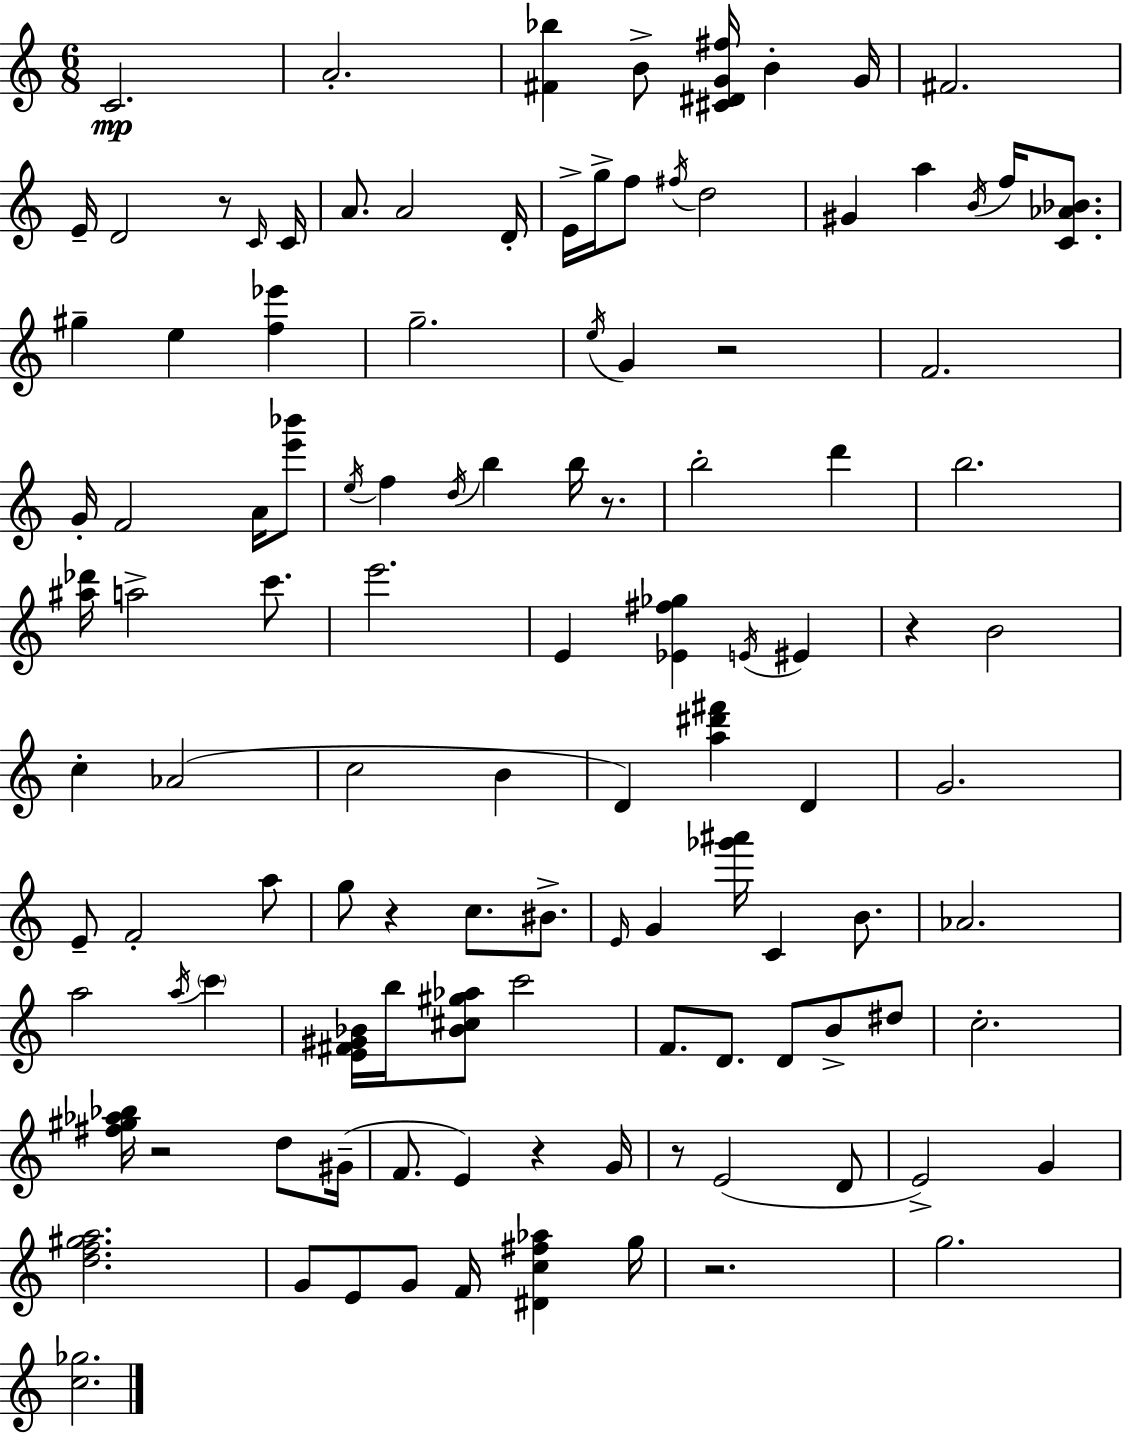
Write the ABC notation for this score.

X:1
T:
M:6/8
L:1/8
K:C
!mp!C6 | .A6 | [^F_b]2 !accent!=B [^C^DG^f]/2 .=B2 G/2 | ^F6 |
!tenuto!E/2 D4 z {C/2} C/2 | A3/2 A4 .D/2 | !accent!E/2 !accent!g/2 f {/^f/2} d4 | ^G2 a2 {/B/2} f/2 [C_A_B]3/2 |
!tenuto!^g2 e2 [f_e']2 | !tenuto!g6 | {/e/2} G2 z4 | F6 |
.G/2 F4 A/2 [e'_b'] | {/e/2} f2 {/d/2} b2 b/2 z3/2 | .b4 d'2 | b6 |
[^a_d']/2 !accent!=a4 c'3/2 | e'6 | E2 [_E^f_g]2 {/=E/2} ^E2 | z2 B4 |
.c2 (_A4 | c4 B2 | D2) [a^d'^f']2 =D2 | G6 |
!tenuto!E .F4 a | g z2 c3/2 !accent!^B3/2 | {E/2} G2 [_g'^a']/2 C2 B3/2 | _A6 |
a4 {/a/2} c'2 | [E^F^G_B]/2 =b/2 [_B^c^g_a] =c'4 | F3/2 D3/2 D !accent!B ^d | .c6 |
[^f^g_a_b]/2 z4 d (!tenuto!^G/2 | F3/2 E2) z2 G/2 | z (E4 D | !accent!E4) G2 |
[df^ga]6 | G E G F/2 [^Dc^f_a]2 g/2 | z6 | g6 |
[c_g]6 |]